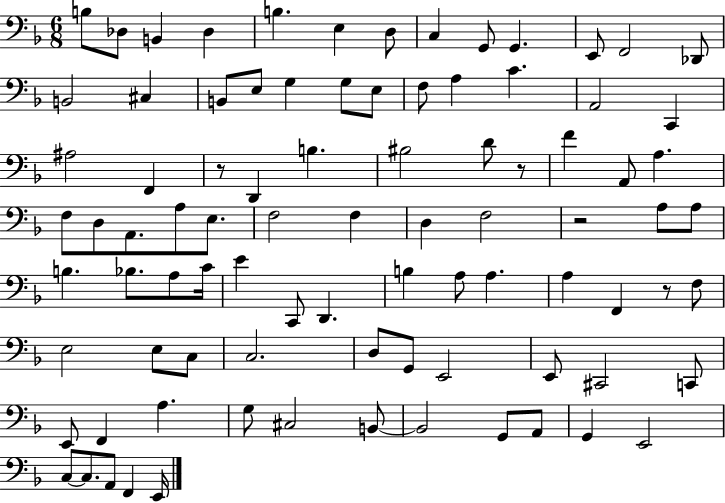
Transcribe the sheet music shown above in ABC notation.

X:1
T:
M:6/8
L:1/8
K:F clef=bass
=B, _D, =B,,2 _D,2 | =B,3 E,2 D, | C,2 G,, G,,3 | E,, F,,4 _D,, |
=B,,4 ^C,2 | =B,, E, G,2 G, E, | F, A,2 C3 | A,,4 C,,2 |
^A,4 F,,2 | z D,,2 =B,3 | ^B,4 D z | F2 A,, A,3 |
F, D, A,,3/2 A, E,3/2 | F,4 F,2 | D,2 F,4 | z4 A, A, |
=B,3 _B,3/2 A, C/2 | E2 C,, D,,3 | =B,2 A, A,3 | A,2 F,,2 z F, |
E,4 E, C, | C,6 | D, G,, E,,4 | E,, ^C,,4 =C,, |
E,, F,,2 A,3 | G, ^C,4 =B,,- | =B,,4 G,, A,, | G,,2 E,,4 |
C,- C,3/2 A,, F,,2 E,,/2 |]